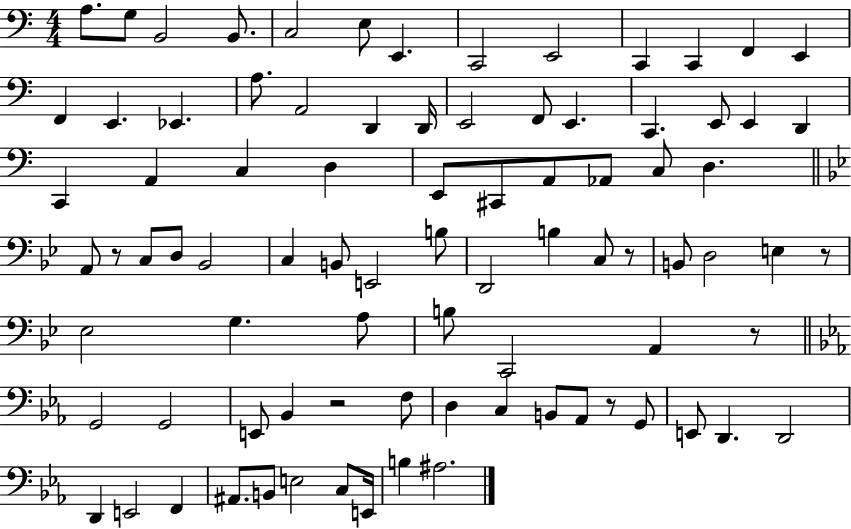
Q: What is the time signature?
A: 4/4